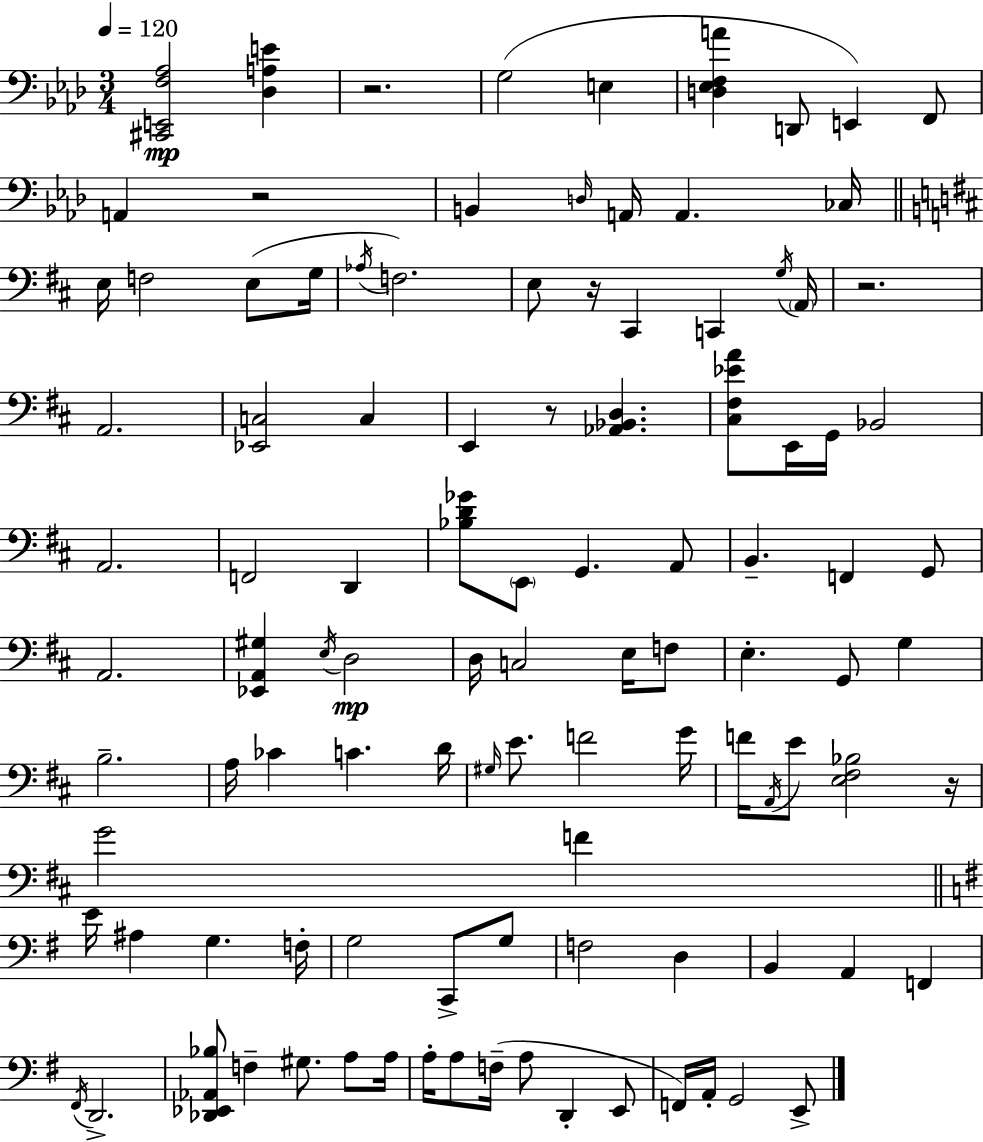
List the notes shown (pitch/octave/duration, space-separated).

[C#2,E2,F3,Ab3]/h [Db3,A3,E4]/q R/h. G3/h E3/q [D3,Eb3,F3,A4]/q D2/e E2/q F2/e A2/q R/h B2/q {D3/s} A2/s A2/q. Cb3/s E3/s F3/h E3/e G3/s {Ab3/s} F3/h. E3/e R/s C#2/q C2/q {G3/s} A2/s R/h. A2/h. [Eb2,C3]/h C3/q E2/q R/e [Ab2,Bb2,D3]/q. [C#3,F#3,Eb4,A4]/e E2/s G2/s Bb2/h A2/h. F2/h D2/q [Bb3,D4,Gb4]/e E2/e G2/q. A2/e B2/q. F2/q G2/e A2/h. [Eb2,A2,G#3]/q {E3/s} D3/h D3/s C3/h E3/s F3/e E3/q. G2/e G3/q B3/h. A3/s Cb4/q C4/q. D4/s {G#3/s} E4/e. F4/h G4/s F4/s {A2/s} E4/e [E3,F#3,Bb3]/h R/s G4/h F4/q E4/s A#3/q G3/q. F3/s G3/h C2/e G3/e F3/h D3/q B2/q A2/q F2/q {F#2/s} D2/h. [Db2,Eb2,Ab2,Bb3]/e F3/q G#3/e. A3/e A3/s A3/s A3/e F3/s A3/e D2/q E2/e F2/s A2/s G2/h E2/e